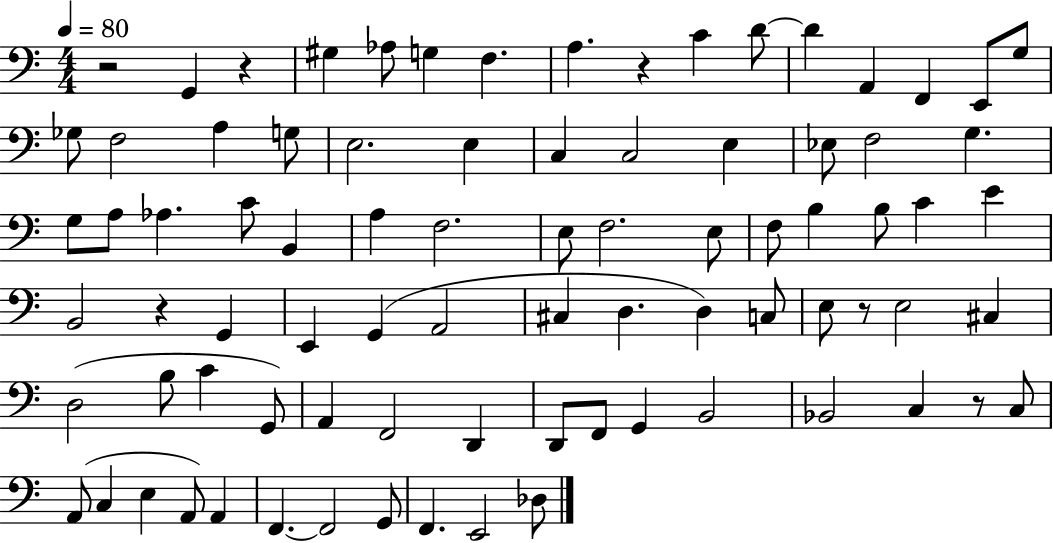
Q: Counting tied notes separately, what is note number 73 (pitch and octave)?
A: F2